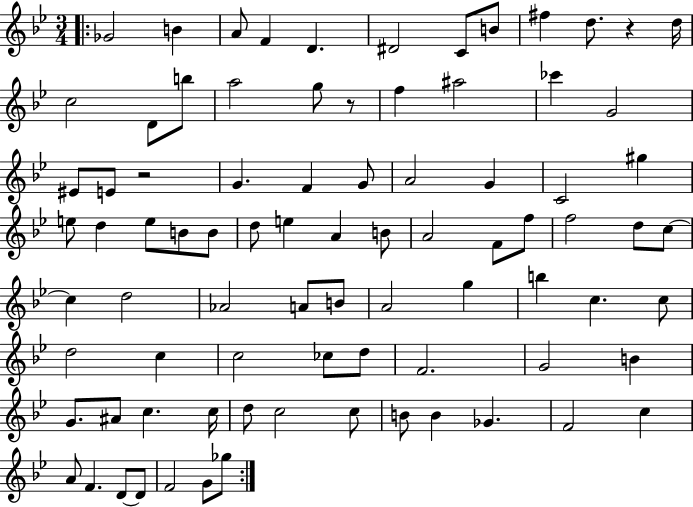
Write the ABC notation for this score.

X:1
T:
M:3/4
L:1/8
K:Bb
|: _G4 =B2 | A F2 D3 | ^D4 C =B | ^f2 d3/2 z2 d/2 |
c4 D =b | a4 g z | f2 ^a4 | _c'2 G4 |
^E =E z4 | G3 F2 G | A4 G2 | C4 ^g2 |
=e d2 =e =B =B | d =e2 A2 =B | A4 F f | f4 d c- |
c2 d4 | _A4 =A =B | A4 g2 | =b2 c3 c |
d4 c2 | c4 _c d | F6 | G4 =B2 |
G3/2 ^A c3 c/2 | d c4 c | =B =B2 _G3 | F4 c2 |
A F3 D- D | F4 G _g :|